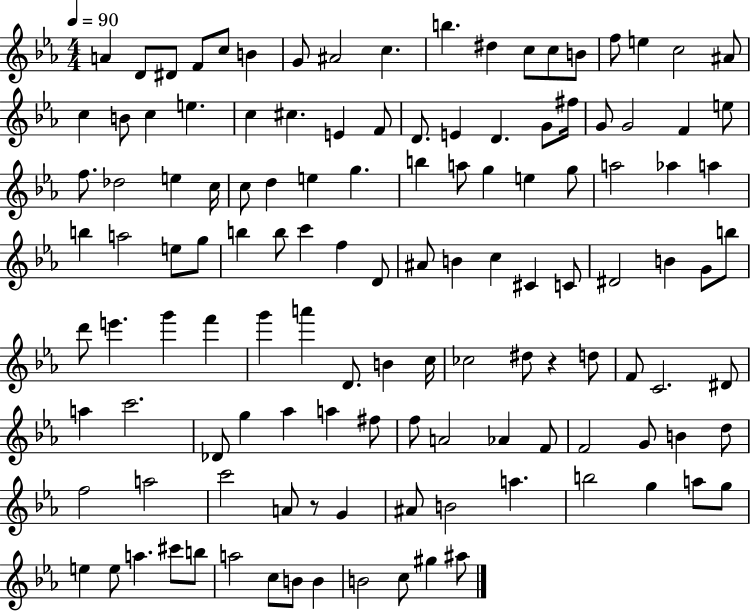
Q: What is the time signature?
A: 4/4